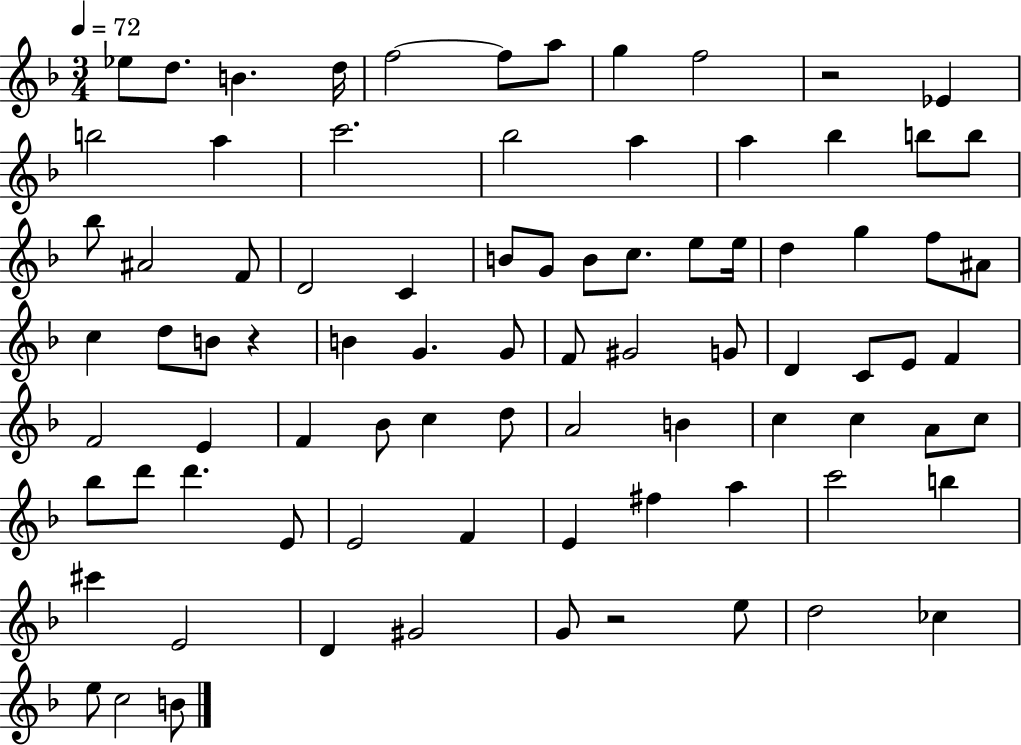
Eb5/e D5/e. B4/q. D5/s F5/h F5/e A5/e G5/q F5/h R/h Eb4/q B5/h A5/q C6/h. Bb5/h A5/q A5/q Bb5/q B5/e B5/e Bb5/e A#4/h F4/e D4/h C4/q B4/e G4/e B4/e C5/e. E5/e E5/s D5/q G5/q F5/e A#4/e C5/q D5/e B4/e R/q B4/q G4/q. G4/e F4/e G#4/h G4/e D4/q C4/e E4/e F4/q F4/h E4/q F4/q Bb4/e C5/q D5/e A4/h B4/q C5/q C5/q A4/e C5/e Bb5/e D6/e D6/q. E4/e E4/h F4/q E4/q F#5/q A5/q C6/h B5/q C#6/q E4/h D4/q G#4/h G4/e R/h E5/e D5/h Cb5/q E5/e C5/h B4/e